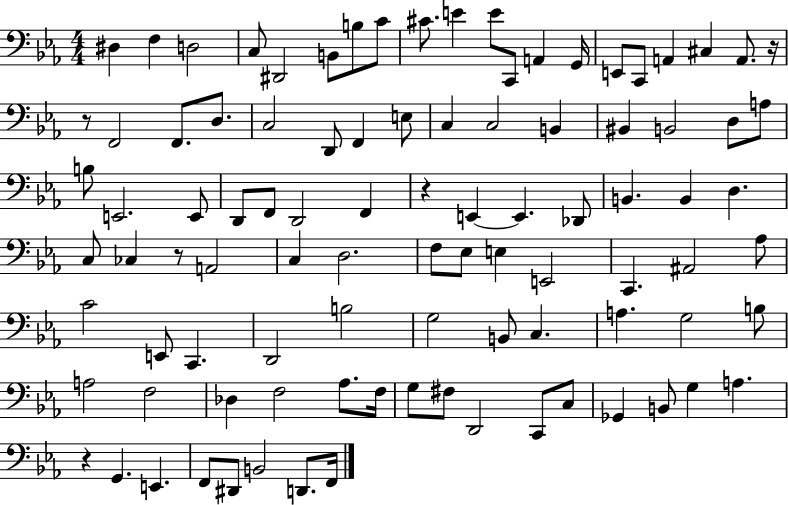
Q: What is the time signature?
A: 4/4